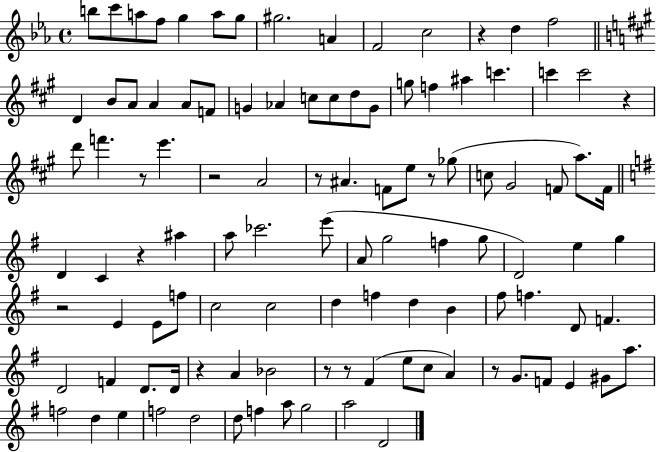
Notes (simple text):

B5/e C6/e A5/e F5/e G5/q A5/e G5/e G#5/h. A4/q F4/h C5/h R/q D5/q F5/h D4/q B4/e A4/e A4/q A4/e F4/e G4/q Ab4/q C5/e C5/e D5/e G4/e G5/e F5/q A#5/q C6/q. C6/q C6/h R/q D6/e F6/q. R/e E6/q. R/h A4/h R/e A#4/q. F4/e E5/e R/e Gb5/e C5/e G#4/h F4/e A5/e. F4/s D4/q C4/q R/q A#5/q A5/e Cb6/h. E6/e A4/e G5/h F5/q G5/e D4/h E5/q G5/q R/h E4/q E4/e F5/e C5/h C5/h D5/q F5/q D5/q B4/q F#5/e F5/q. D4/e F4/q. D4/h F4/q D4/e. D4/s R/q A4/q Bb4/h R/e R/e F#4/q E5/e C5/e A4/q R/e G4/e. F4/e E4/q G#4/e A5/e. F5/h D5/q E5/q F5/h D5/h D5/e F5/q A5/e G5/h A5/h D4/h